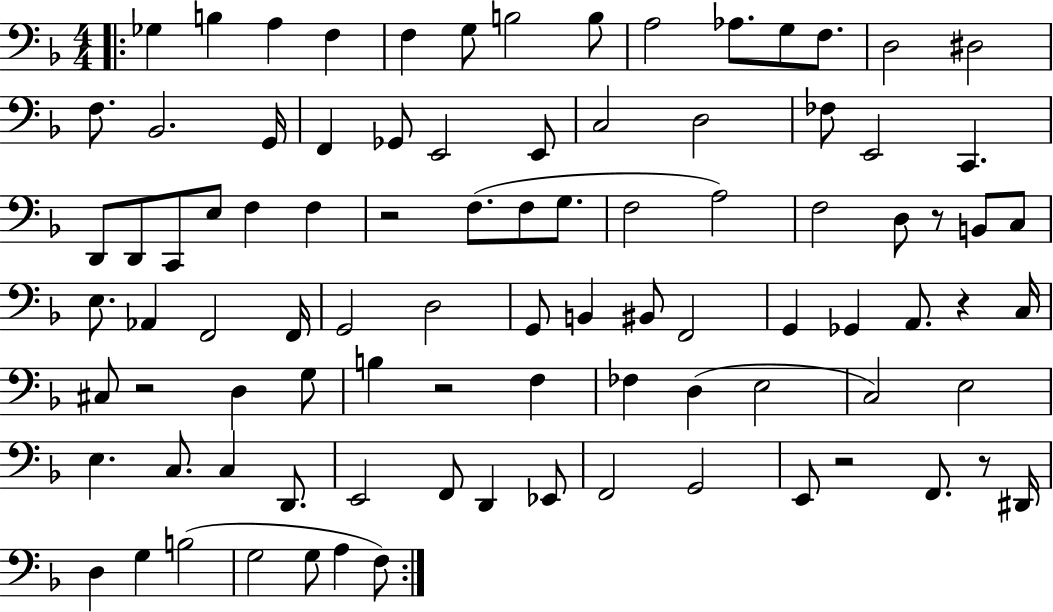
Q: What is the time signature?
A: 4/4